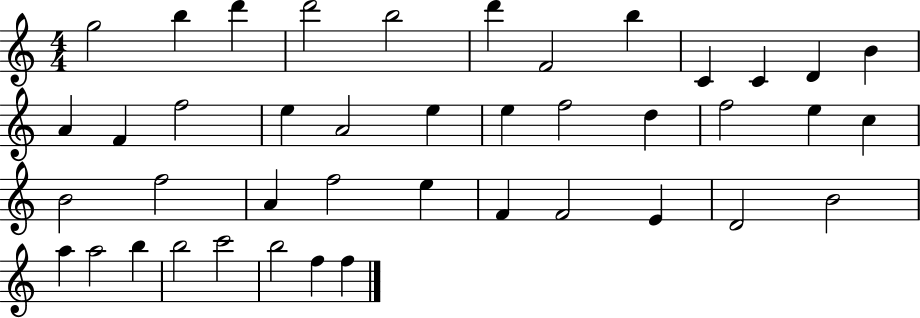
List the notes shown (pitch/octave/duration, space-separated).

G5/h B5/q D6/q D6/h B5/h D6/q F4/h B5/q C4/q C4/q D4/q B4/q A4/q F4/q F5/h E5/q A4/h E5/q E5/q F5/h D5/q F5/h E5/q C5/q B4/h F5/h A4/q F5/h E5/q F4/q F4/h E4/q D4/h B4/h A5/q A5/h B5/q B5/h C6/h B5/h F5/q F5/q